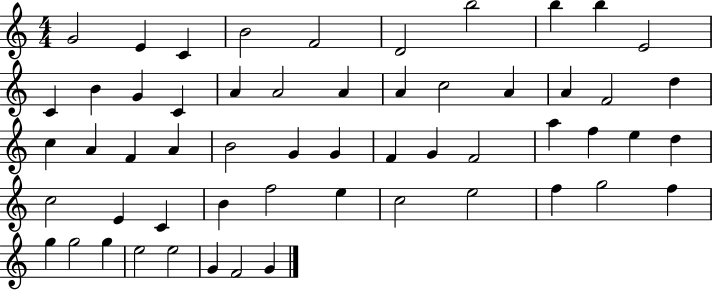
G4/h E4/q C4/q B4/h F4/h D4/h B5/h B5/q B5/q E4/h C4/q B4/q G4/q C4/q A4/q A4/h A4/q A4/q C5/h A4/q A4/q F4/h D5/q C5/q A4/q F4/q A4/q B4/h G4/q G4/q F4/q G4/q F4/h A5/q F5/q E5/q D5/q C5/h E4/q C4/q B4/q F5/h E5/q C5/h E5/h F5/q G5/h F5/q G5/q G5/h G5/q E5/h E5/h G4/q F4/h G4/q